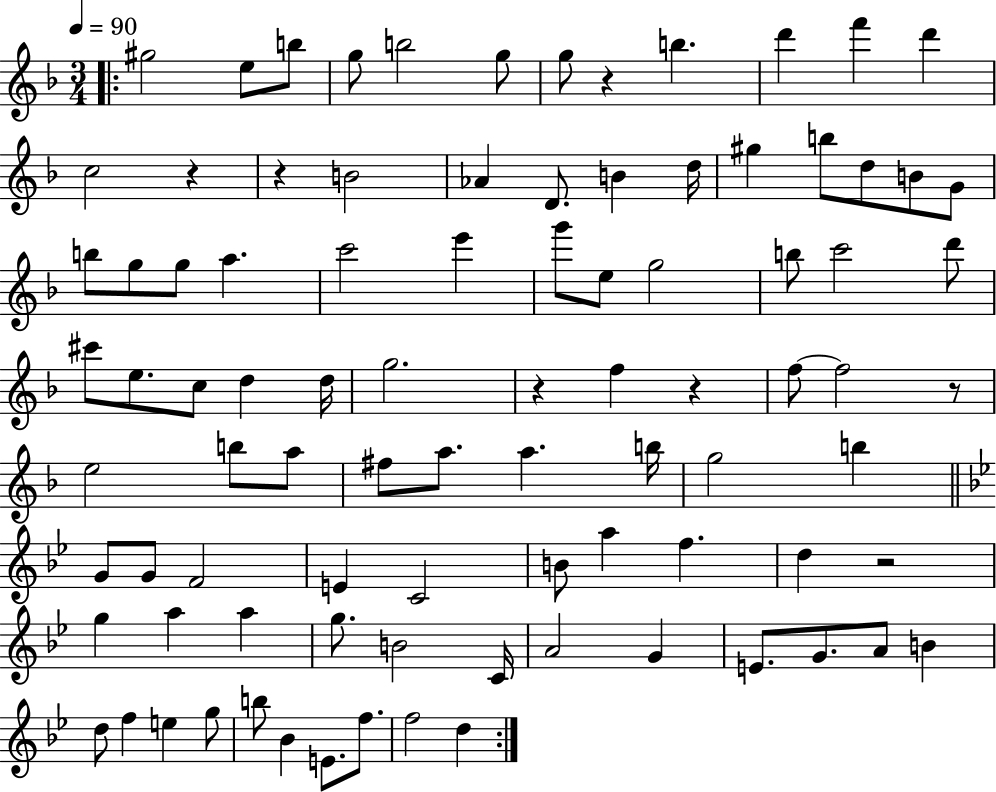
{
  \clef treble
  \numericTimeSignature
  \time 3/4
  \key f \major
  \tempo 4 = 90
  \repeat volta 2 { \bar ".|:" gis''2 e''8 b''8 | g''8 b''2 g''8 | g''8 r4 b''4. | d'''4 f'''4 d'''4 | \break c''2 r4 | r4 b'2 | aes'4 d'8. b'4 d''16 | gis''4 b''8 d''8 b'8 g'8 | \break b''8 g''8 g''8 a''4. | c'''2 e'''4 | g'''8 e''8 g''2 | b''8 c'''2 d'''8 | \break cis'''8 e''8. c''8 d''4 d''16 | g''2. | r4 f''4 r4 | f''8~ f''2 r8 | \break e''2 b''8 a''8 | fis''8 a''8. a''4. b''16 | g''2 b''4 | \bar "||" \break \key bes \major g'8 g'8 f'2 | e'4 c'2 | b'8 a''4 f''4. | d''4 r2 | \break g''4 a''4 a''4 | g''8. b'2 c'16 | a'2 g'4 | e'8. g'8. a'8 b'4 | \break d''8 f''4 e''4 g''8 | b''8 bes'4 e'8. f''8. | f''2 d''4 | }
}